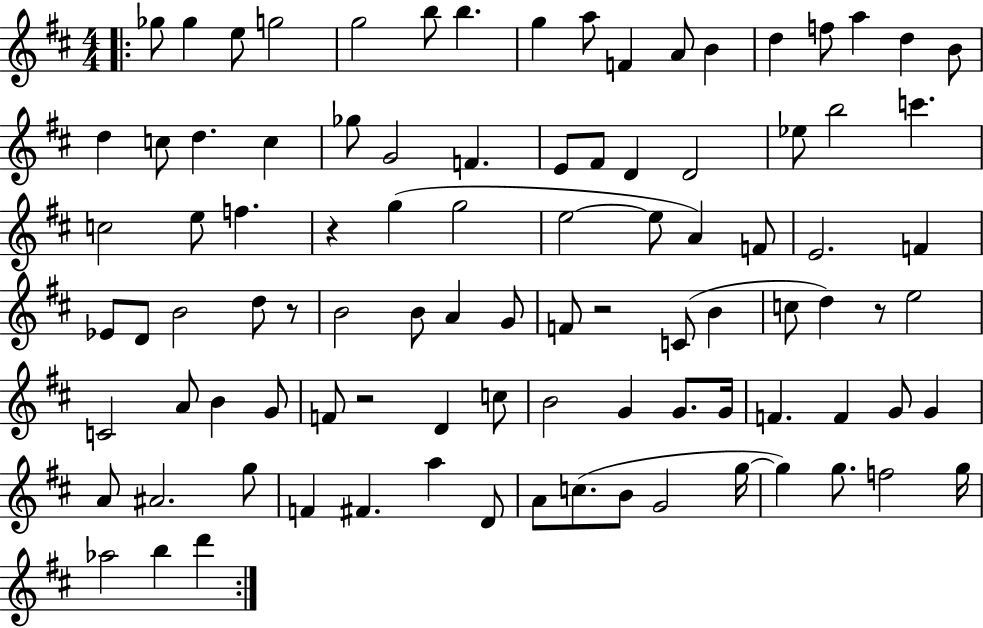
{
  \clef treble
  \numericTimeSignature
  \time 4/4
  \key d \major
  \repeat volta 2 { \bar ".|:" ges''8 ges''4 e''8 g''2 | g''2 b''8 b''4. | g''4 a''8 f'4 a'8 b'4 | d''4 f''8 a''4 d''4 b'8 | \break d''4 c''8 d''4. c''4 | ges''8 g'2 f'4. | e'8 fis'8 d'4 d'2 | ees''8 b''2 c'''4. | \break c''2 e''8 f''4. | r4 g''4( g''2 | e''2~ e''8 a'4) f'8 | e'2. f'4 | \break ees'8 d'8 b'2 d''8 r8 | b'2 b'8 a'4 g'8 | f'8 r2 c'8( b'4 | c''8 d''4) r8 e''2 | \break c'2 a'8 b'4 g'8 | f'8 r2 d'4 c''8 | b'2 g'4 g'8. g'16 | f'4. f'4 g'8 g'4 | \break a'8 ais'2. g''8 | f'4 fis'4. a''4 d'8 | a'8 c''8.( b'8 g'2 g''16~ | g''4) g''8. f''2 g''16 | \break aes''2 b''4 d'''4 | }
}